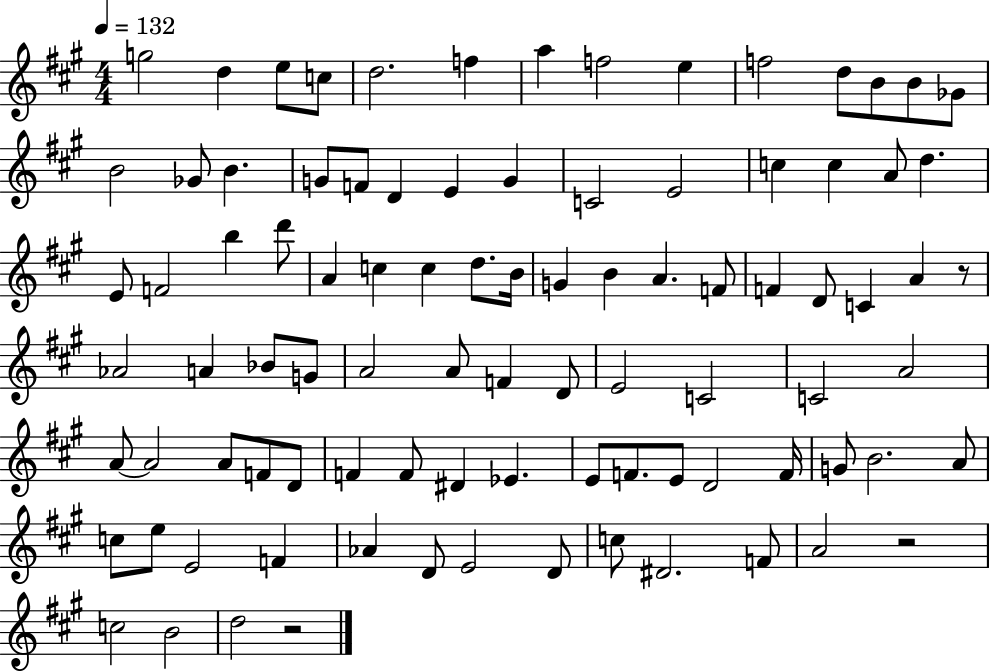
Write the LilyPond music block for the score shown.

{
  \clef treble
  \numericTimeSignature
  \time 4/4
  \key a \major
  \tempo 4 = 132
  g''2 d''4 e''8 c''8 | d''2. f''4 | a''4 f''2 e''4 | f''2 d''8 b'8 b'8 ges'8 | \break b'2 ges'8 b'4. | g'8 f'8 d'4 e'4 g'4 | c'2 e'2 | c''4 c''4 a'8 d''4. | \break e'8 f'2 b''4 d'''8 | a'4 c''4 c''4 d''8. b'16 | g'4 b'4 a'4. f'8 | f'4 d'8 c'4 a'4 r8 | \break aes'2 a'4 bes'8 g'8 | a'2 a'8 f'4 d'8 | e'2 c'2 | c'2 a'2 | \break a'8~ a'2 a'8 f'8 d'8 | f'4 f'8 dis'4 ees'4. | e'8 f'8. e'8 d'2 f'16 | g'8 b'2. a'8 | \break c''8 e''8 e'2 f'4 | aes'4 d'8 e'2 d'8 | c''8 dis'2. f'8 | a'2 r2 | \break c''2 b'2 | d''2 r2 | \bar "|."
}